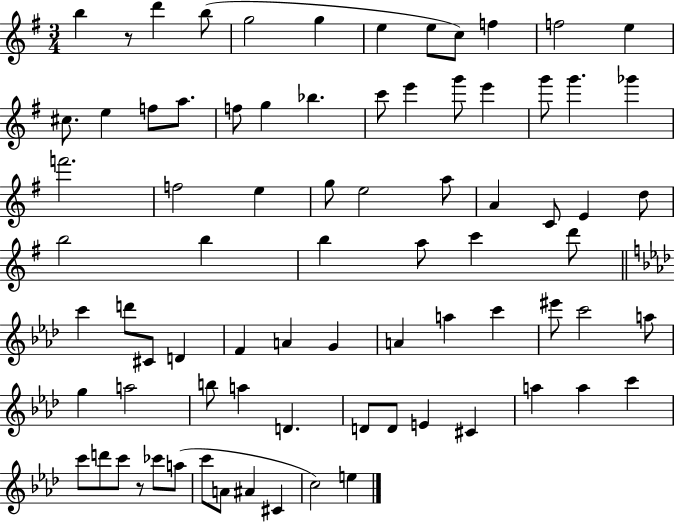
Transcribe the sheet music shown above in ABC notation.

X:1
T:
M:3/4
L:1/8
K:G
b2 z d'2 (b | g4 g2 | e2 e c) =f2 | =f4 e2 |
^c3/2 e2 =f a3/2 | =f g2 _b3 | c' e'2 g' e'2 | g' g'3 _g'2 |
=f'6 | =f4 e2 | g e4 a | A2 C E2 d |
b4 b2 | b2 a c'2 d' ||
K:Fm
c'2 =d' ^C =D2 | F2 =A2 G2 | =A2 =a2 c'2 | ^e' c'4 =a |
g2 =a4 | =b =a2 =D3 | =D =D =E2 ^C2 | =a2 =a2 c'2 |
c' =d' c' z _c' (=a | c' =A ^A2 ^C2 | c4) =e2 |]